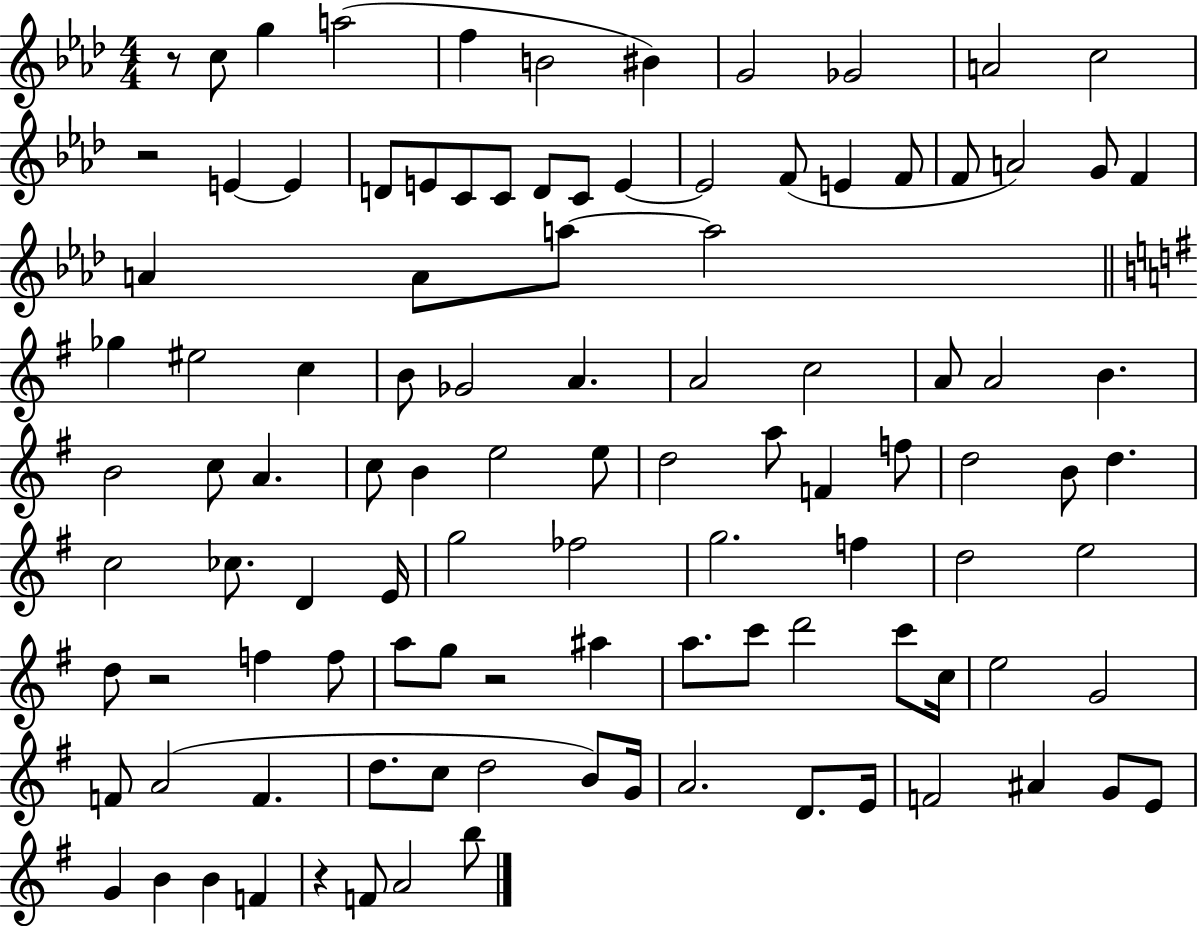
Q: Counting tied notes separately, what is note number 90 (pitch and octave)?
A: E4